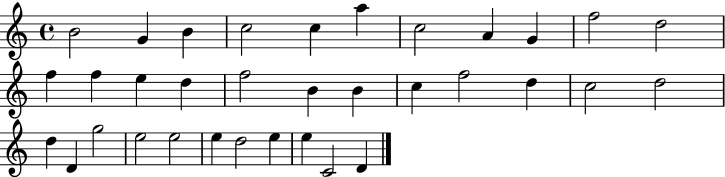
X:1
T:
M:C
L:1/8
K:C
B4 G2 B2 | c4 c2 a2 | c4 A2 G2 | f4 d4 |
f2 f2 e2 d2 | f4 B2 B2 | c2 f4 d2 | c4 d4 |
d2 D2 g4 | e4 e4 | e2 d4 e2 | e2 C4 D2 |]